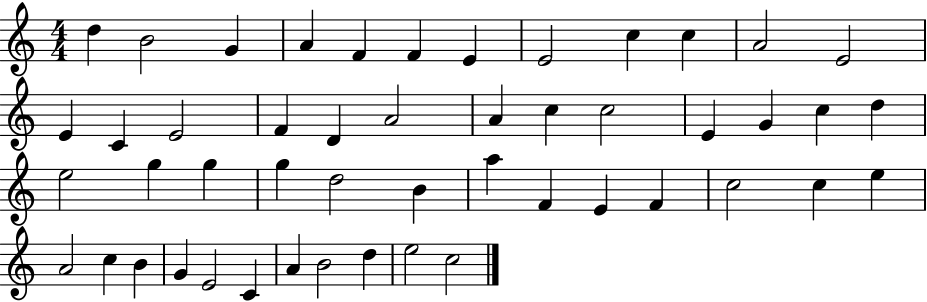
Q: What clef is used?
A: treble